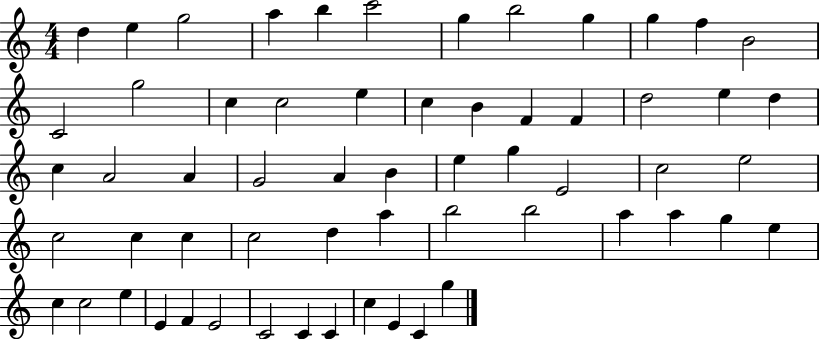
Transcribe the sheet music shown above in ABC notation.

X:1
T:
M:4/4
L:1/8
K:C
d2 e2 g4 | a2 b2 c'4 | g2 b4 g2 | g2 f2 B4 |
C4 g4 | c2 c4 e2 | c2 B2 F2 F2 | d4 e2 d2 |
c2 A4 A2 | G4 A2 B2 | e2 g2 E4 | c4 e4 |
c4 c2 c2 | c4 d2 a2 | b4 b4 | a2 a2 g2 e2 |
c2 c4 e2 | E2 F2 E4 | C4 C2 C2 | c2 E2 C2 g2 |]